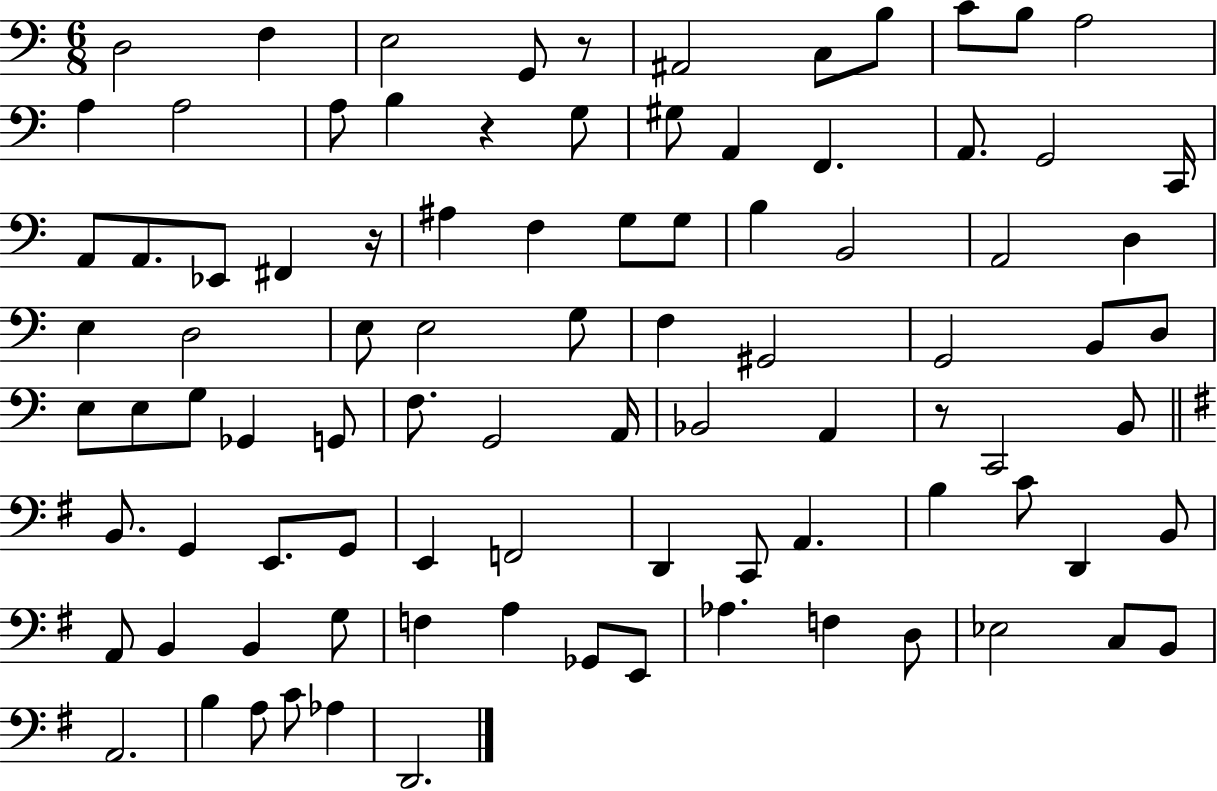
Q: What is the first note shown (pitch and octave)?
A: D3